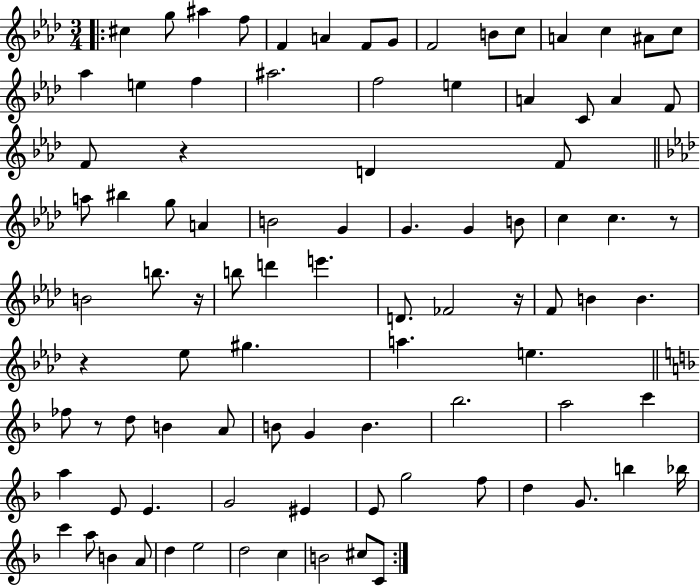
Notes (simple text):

C#5/q G5/e A#5/q F5/e F4/q A4/q F4/e G4/e F4/h B4/e C5/e A4/q C5/q A#4/e C5/e Ab5/q E5/q F5/q A#5/h. F5/h E5/q A4/q C4/e A4/q F4/e F4/e R/q D4/q F4/e A5/e B#5/q G5/e A4/q B4/h G4/q G4/q. G4/q B4/e C5/q C5/q. R/e B4/h B5/e. R/s B5/e D6/q E6/q. D4/e. Fb4/h R/s F4/e B4/q B4/q. R/q Eb5/e G#5/q. A5/q. E5/q. Fb5/e R/e D5/e B4/q A4/e B4/e G4/q B4/q. Bb5/h. A5/h C6/q A5/q E4/e E4/q. G4/h E#4/q E4/e G5/h F5/e D5/q G4/e. B5/q Bb5/s C6/q A5/e B4/q A4/e D5/q E5/h D5/h C5/q B4/h C#5/e C4/e